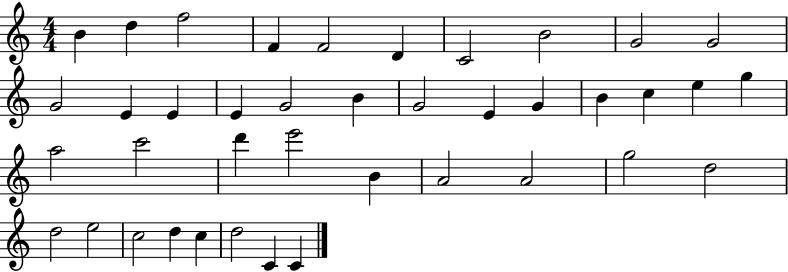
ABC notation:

X:1
T:
M:4/4
L:1/8
K:C
B2 d2 f4 | F2 F4 D2 | C4 B4 | G4 G4 |
G4 E2 E2 | E2 G4 B2 | G4 E2 G2 | B2 c2 e2 g2 |
a4 c'4 | d'2 e'4 B2 | A4 A4 | g4 d4 |
d4 e4 | c4 d2 c2 | d4 C2 C2 |]